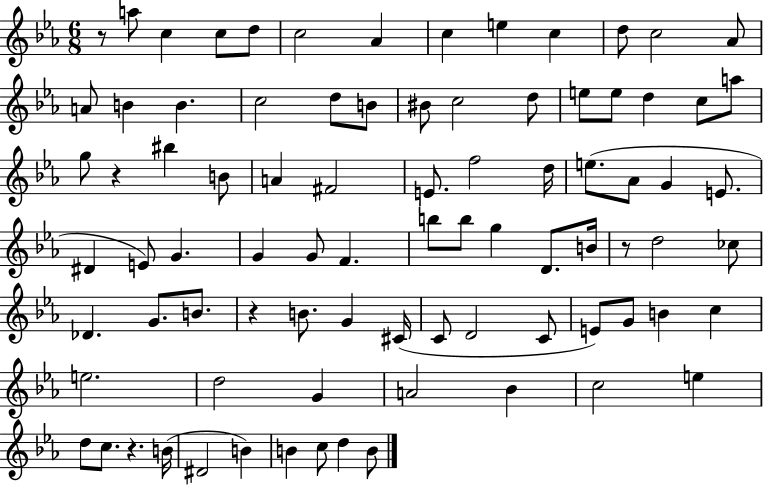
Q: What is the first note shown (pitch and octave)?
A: A5